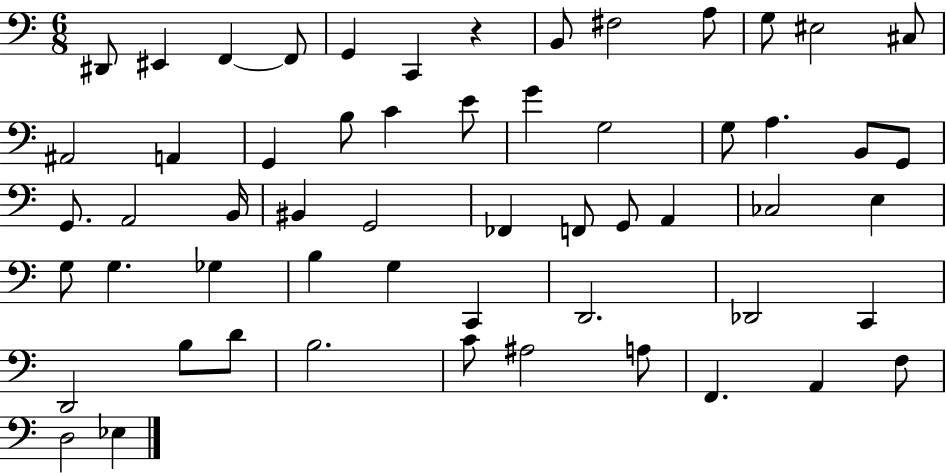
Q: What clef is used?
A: bass